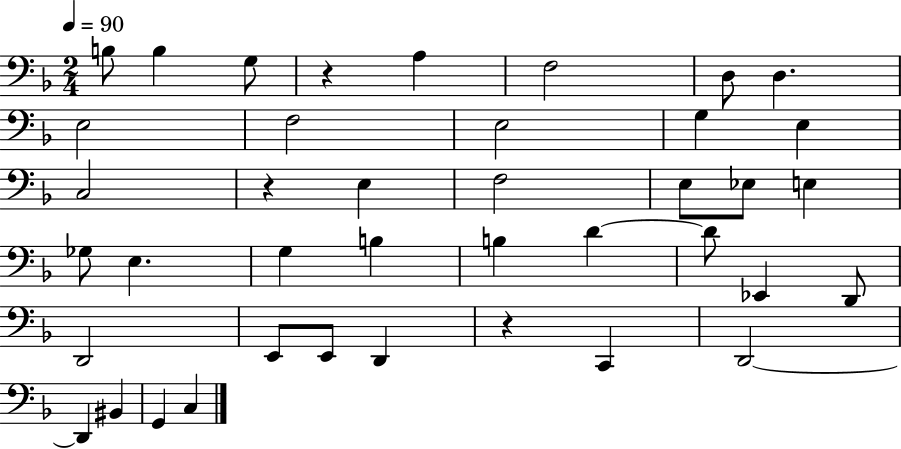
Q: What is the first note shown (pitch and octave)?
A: B3